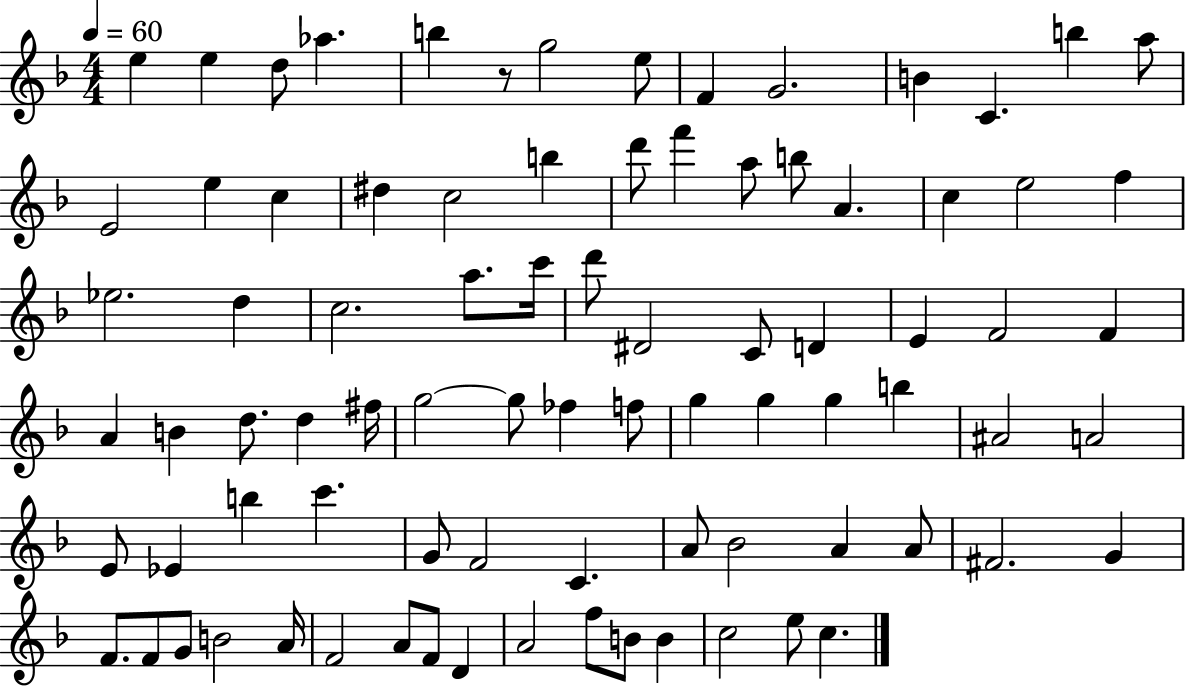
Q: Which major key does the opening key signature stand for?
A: F major